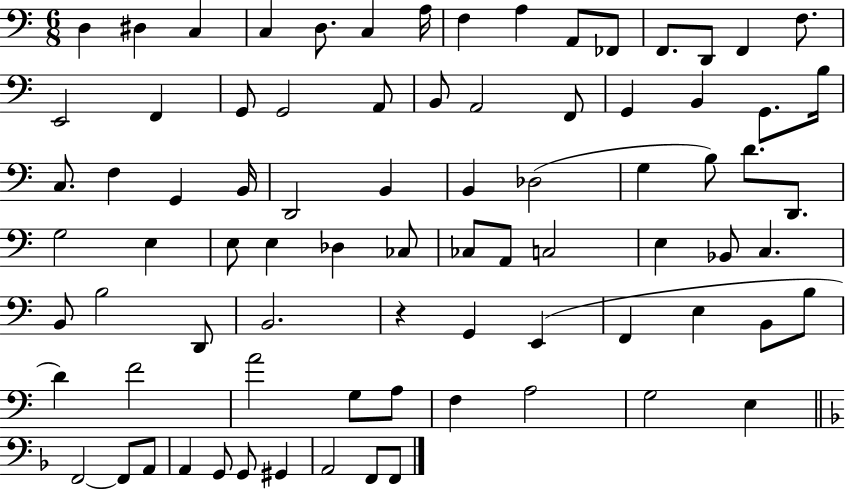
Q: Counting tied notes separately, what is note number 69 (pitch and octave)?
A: G3